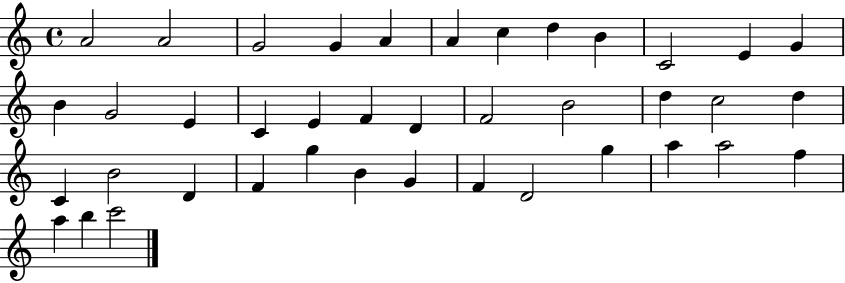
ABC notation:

X:1
T:
M:C
L:1/8
K:C
A4 A4 | G4 G2 A2 | A2 c2 d2 B2 | C4 E2 G2 |
B2 G4 E2 | C2 E2 F2 D2 | F4 B4 | d2 c4 d2 |
C2 B4 D2 | F2 g2 B2 G2 | F2 D4 g2 | a2 a4 f2 |
a2 b2 c'4 |]